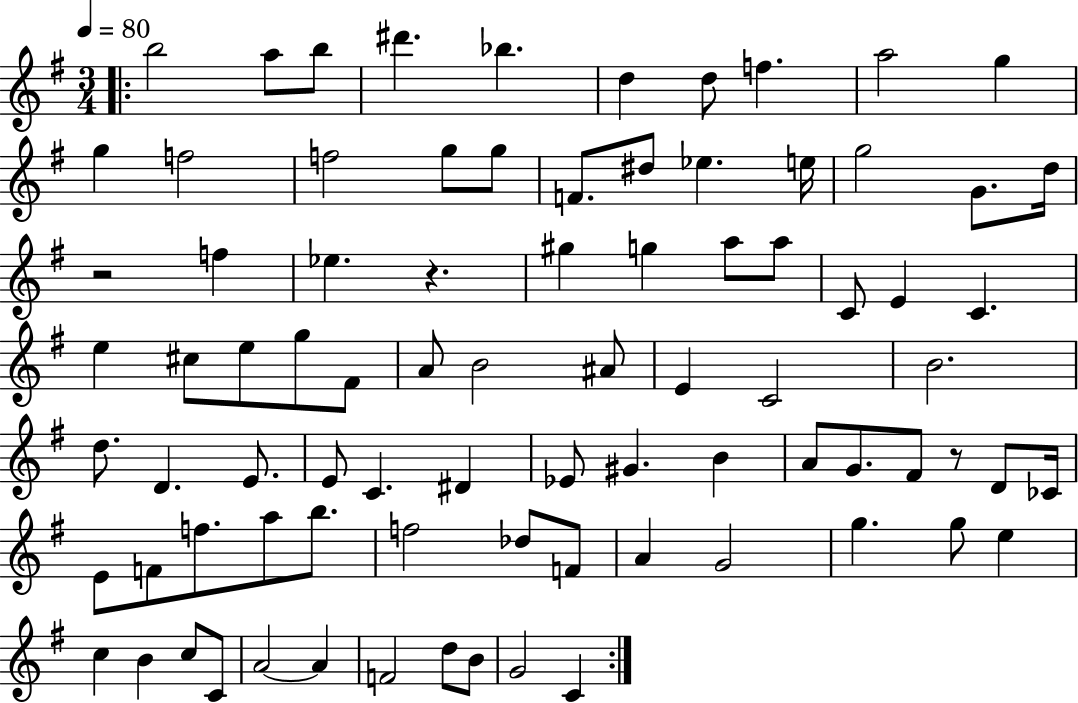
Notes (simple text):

B5/h A5/e B5/e D#6/q. Bb5/q. D5/q D5/e F5/q. A5/h G5/q G5/q F5/h F5/h G5/e G5/e F4/e. D#5/e Eb5/q. E5/s G5/h G4/e. D5/s R/h F5/q Eb5/q. R/q. G#5/q G5/q A5/e A5/e C4/e E4/q C4/q. E5/q C#5/e E5/e G5/e F#4/e A4/e B4/h A#4/e E4/q C4/h B4/h. D5/e. D4/q. E4/e. E4/e C4/q. D#4/q Eb4/e G#4/q. B4/q A4/e G4/e. F#4/e R/e D4/e Cb4/s E4/e F4/e F5/e. A5/e B5/e. F5/h Db5/e F4/e A4/q G4/h G5/q. G5/e E5/q C5/q B4/q C5/e C4/e A4/h A4/q F4/h D5/e B4/e G4/h C4/q